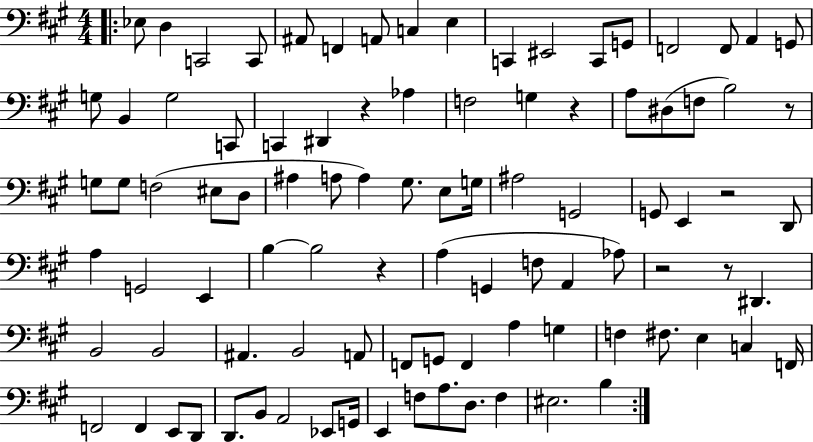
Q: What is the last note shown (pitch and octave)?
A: B3